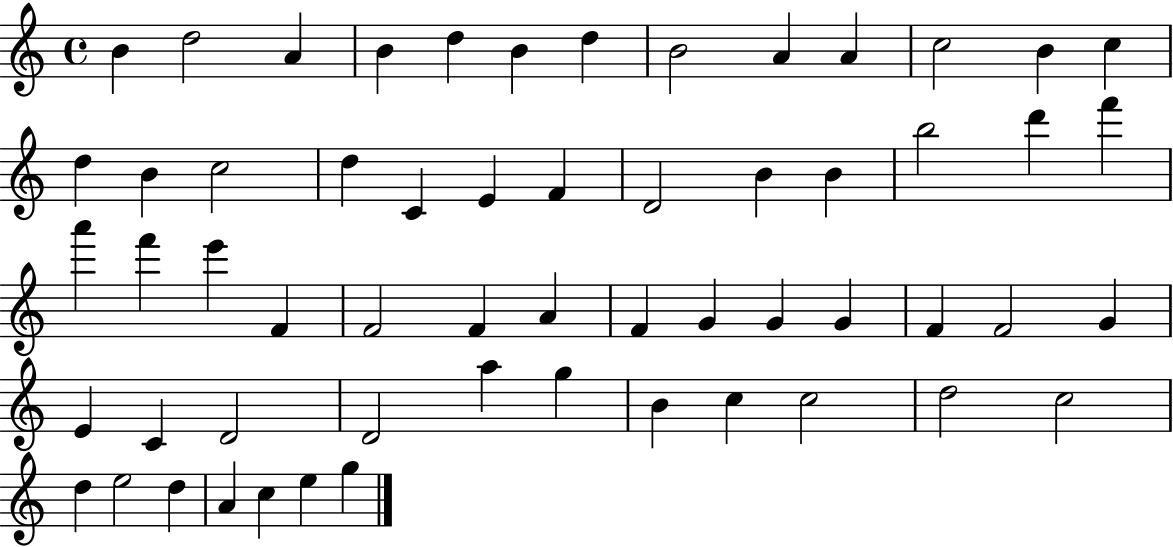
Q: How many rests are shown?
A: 0